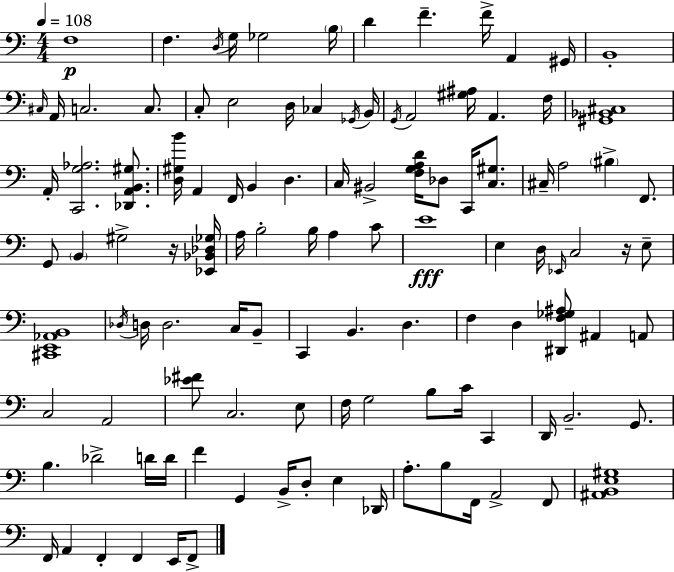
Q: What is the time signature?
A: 4/4